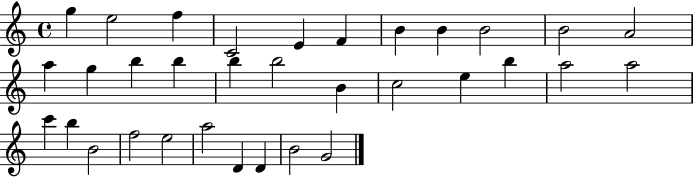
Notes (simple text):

G5/q E5/h F5/q C4/h E4/q F4/q B4/q B4/q B4/h B4/h A4/h A5/q G5/q B5/q B5/q B5/q B5/h B4/q C5/h E5/q B5/q A5/h A5/h C6/q B5/q B4/h F5/h E5/h A5/h D4/q D4/q B4/h G4/h